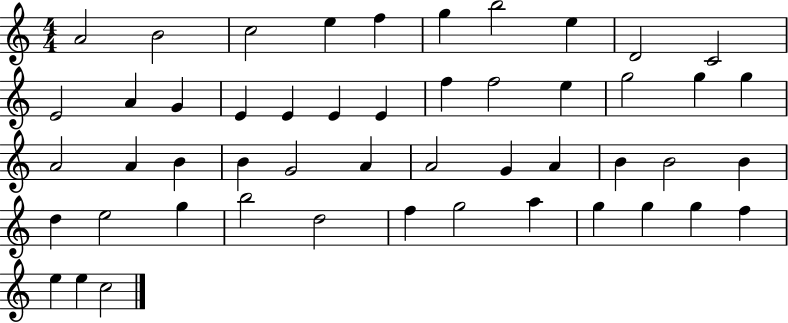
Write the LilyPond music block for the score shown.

{
  \clef treble
  \numericTimeSignature
  \time 4/4
  \key c \major
  a'2 b'2 | c''2 e''4 f''4 | g''4 b''2 e''4 | d'2 c'2 | \break e'2 a'4 g'4 | e'4 e'4 e'4 e'4 | f''4 f''2 e''4 | g''2 g''4 g''4 | \break a'2 a'4 b'4 | b'4 g'2 a'4 | a'2 g'4 a'4 | b'4 b'2 b'4 | \break d''4 e''2 g''4 | b''2 d''2 | f''4 g''2 a''4 | g''4 g''4 g''4 f''4 | \break e''4 e''4 c''2 | \bar "|."
}